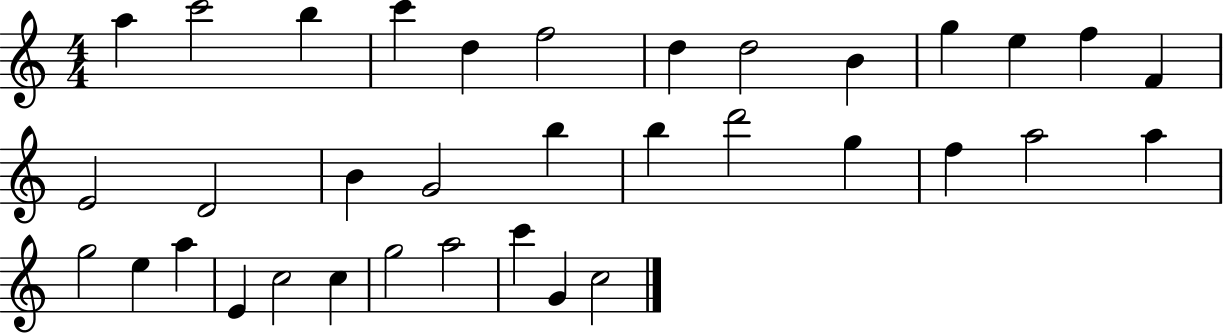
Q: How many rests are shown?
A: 0